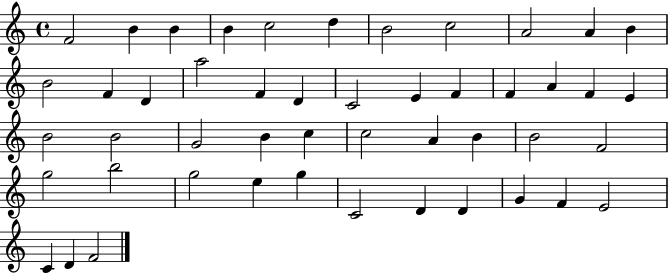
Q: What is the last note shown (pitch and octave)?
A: F4